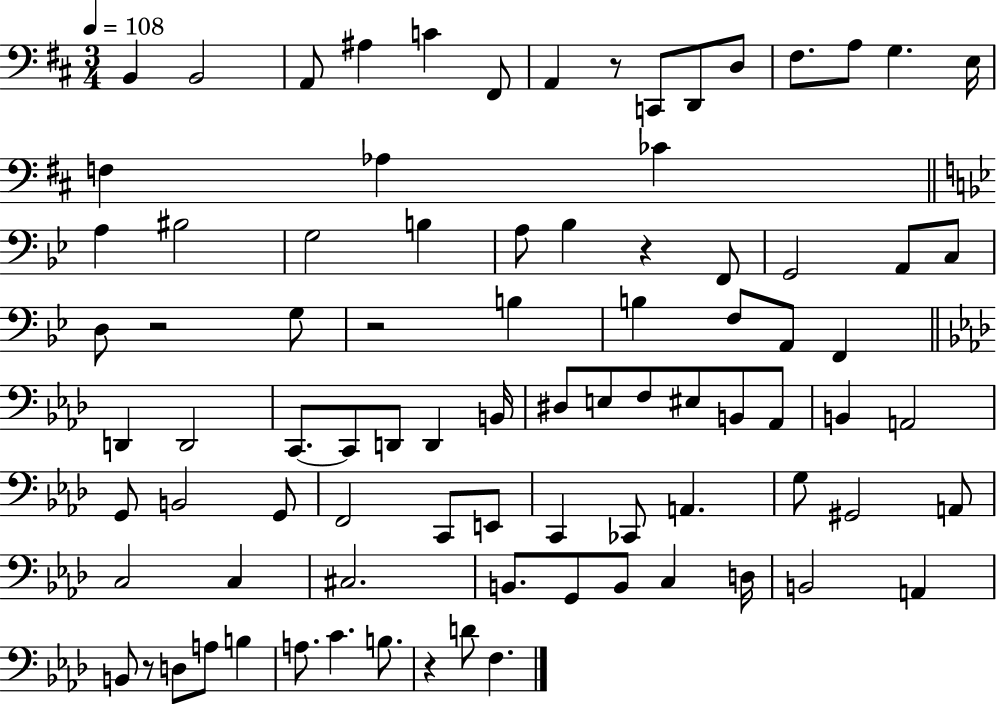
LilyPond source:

{
  \clef bass
  \numericTimeSignature
  \time 3/4
  \key d \major
  \tempo 4 = 108
  b,4 b,2 | a,8 ais4 c'4 fis,8 | a,4 r8 c,8 d,8 d8 | fis8. a8 g4. e16 | \break f4 aes4 ces'4 | \bar "||" \break \key bes \major a4 bis2 | g2 b4 | a8 bes4 r4 f,8 | g,2 a,8 c8 | \break d8 r2 g8 | r2 b4 | b4 f8 a,8 f,4 | \bar "||" \break \key aes \major d,4 d,2 | c,8.~ c,8 d,8 d,4 b,16 | dis8 e8 f8 eis8 b,8 aes,8 | b,4 a,2 | \break g,8 b,2 g,8 | f,2 c,8 e,8 | c,4 ces,8 a,4. | g8 gis,2 a,8 | \break c2 c4 | cis2. | b,8. g,8 b,8 c4 d16 | b,2 a,4 | \break b,8 r8 d8 a8 b4 | a8. c'4. b8. | r4 d'8 f4. | \bar "|."
}